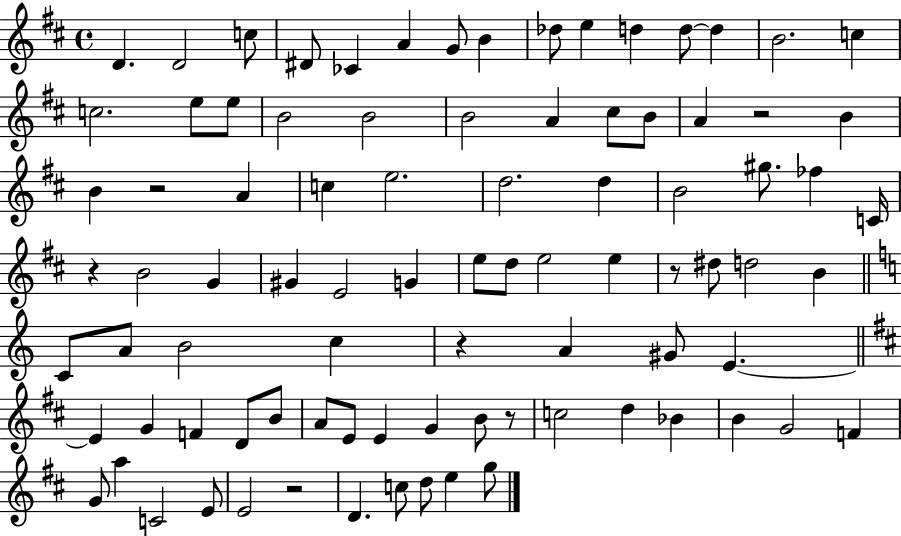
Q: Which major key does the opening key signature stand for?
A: D major